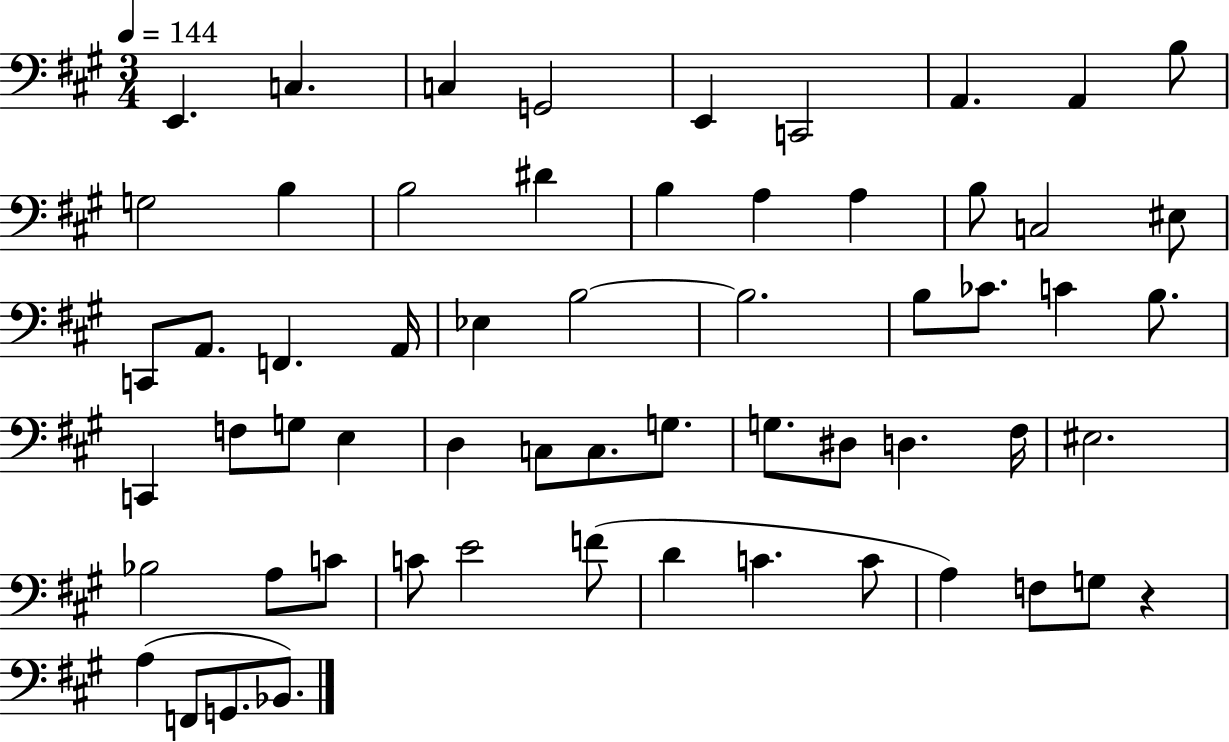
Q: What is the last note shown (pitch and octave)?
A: Bb2